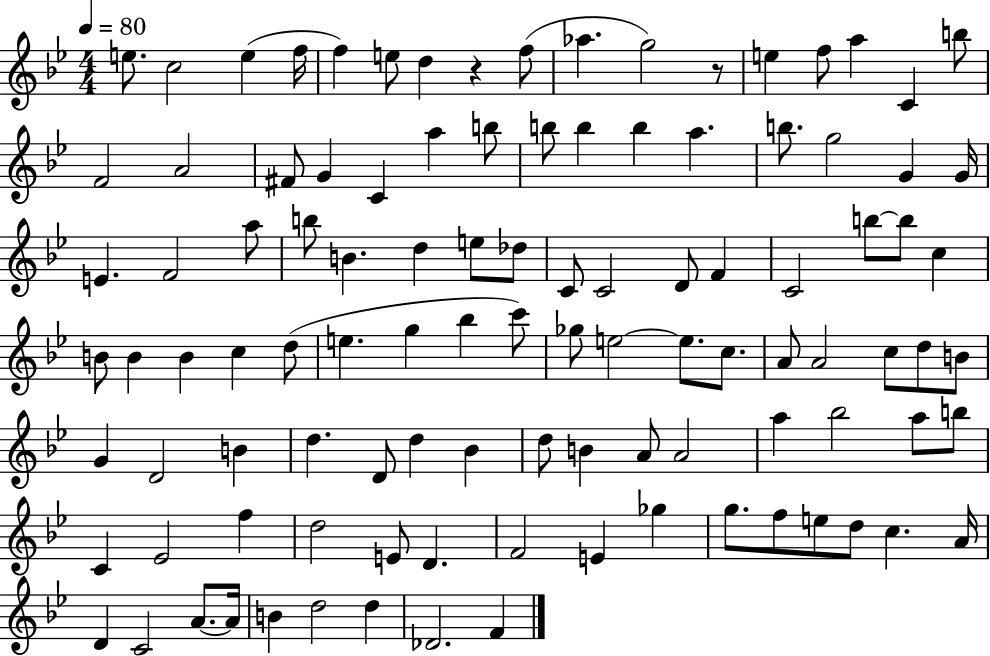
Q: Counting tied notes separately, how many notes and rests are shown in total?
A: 105